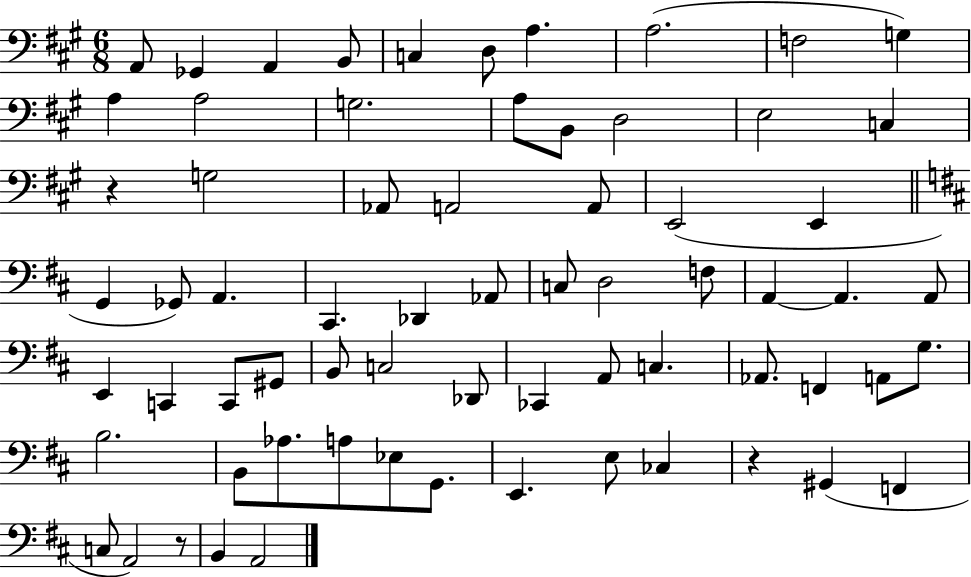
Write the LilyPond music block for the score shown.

{
  \clef bass
  \numericTimeSignature
  \time 6/8
  \key a \major
  a,8 ges,4 a,4 b,8 | c4 d8 a4. | a2.( | f2 g4) | \break a4 a2 | g2. | a8 b,8 d2 | e2 c4 | \break r4 g2 | aes,8 a,2 a,8 | e,2( e,4 | \bar "||" \break \key d \major g,4 ges,8) a,4. | cis,4. des,4 aes,8 | c8 d2 f8 | a,4~ a,4. a,8 | \break e,4 c,4 c,8 gis,8 | b,8 c2 des,8 | ces,4 a,8 c4. | aes,8. f,4 a,8 g8. | \break b2. | b,8 aes8. a8 ees8 g,8. | e,4. e8 ces4 | r4 gis,4( f,4 | \break c8 a,2) r8 | b,4 a,2 | \bar "|."
}